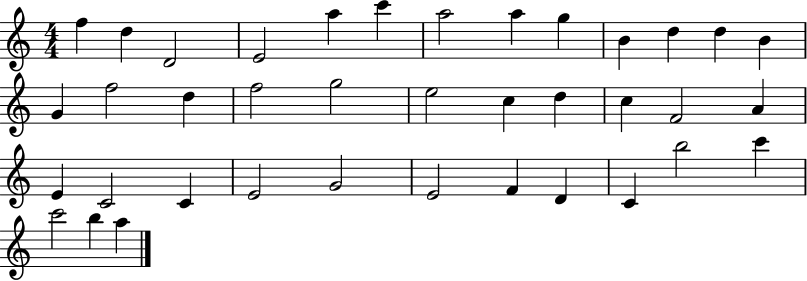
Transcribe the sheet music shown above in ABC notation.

X:1
T:
M:4/4
L:1/8
K:C
f2 d2 D4 | E4 a2 c'2 | a4 a2 g2 | B2 d2 d2 B2 |
G2 f4 d2 | f4 g4 | e4 c2 d2 | c2 F4 A2 |
E2 C4 C2 | E4 G4 | E4 F2 D2 | C2 b4 c'2 |
c'4 b2 a2 |]